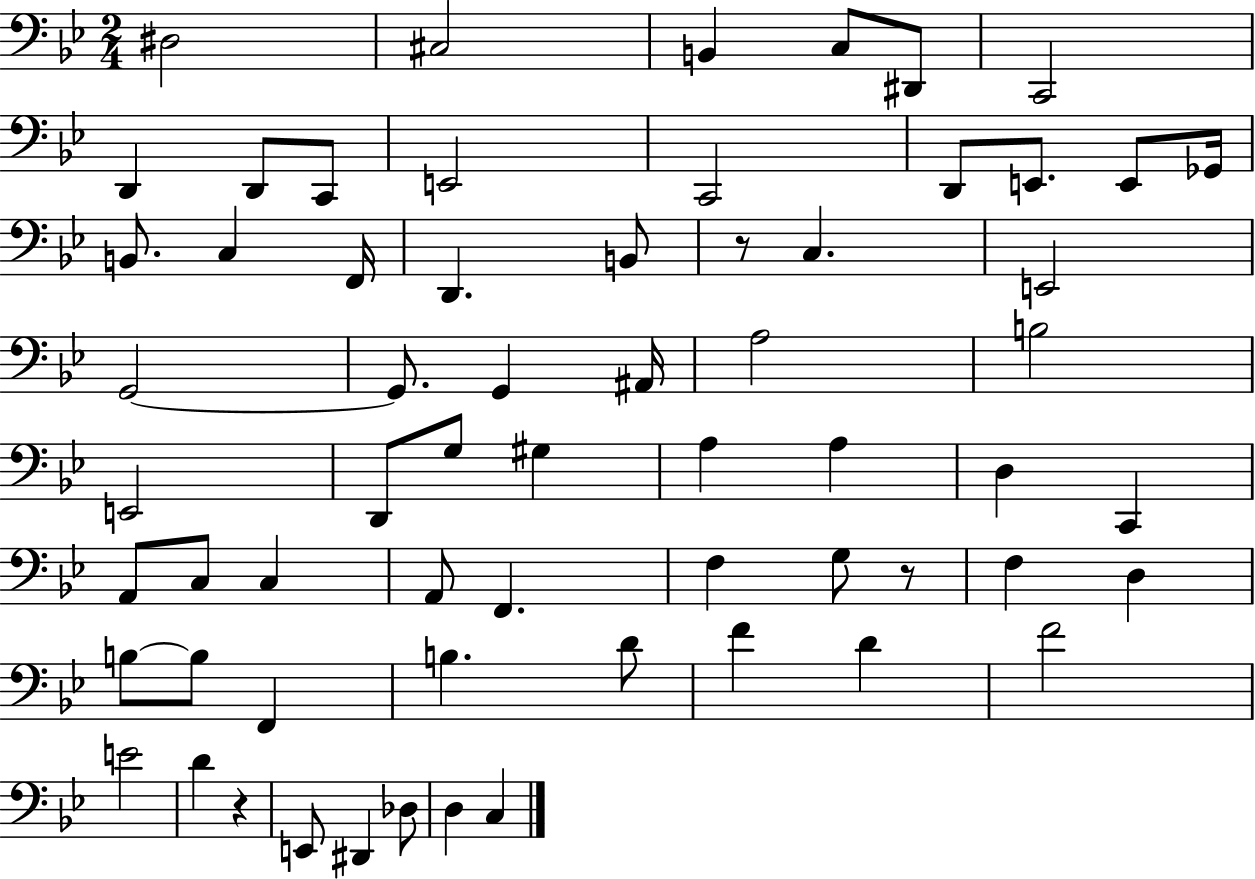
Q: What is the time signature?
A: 2/4